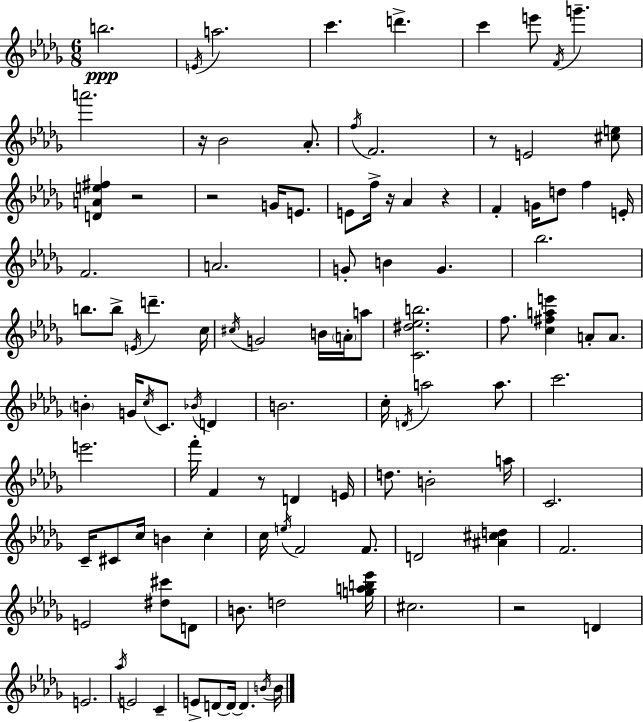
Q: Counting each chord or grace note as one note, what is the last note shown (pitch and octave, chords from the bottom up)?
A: B4